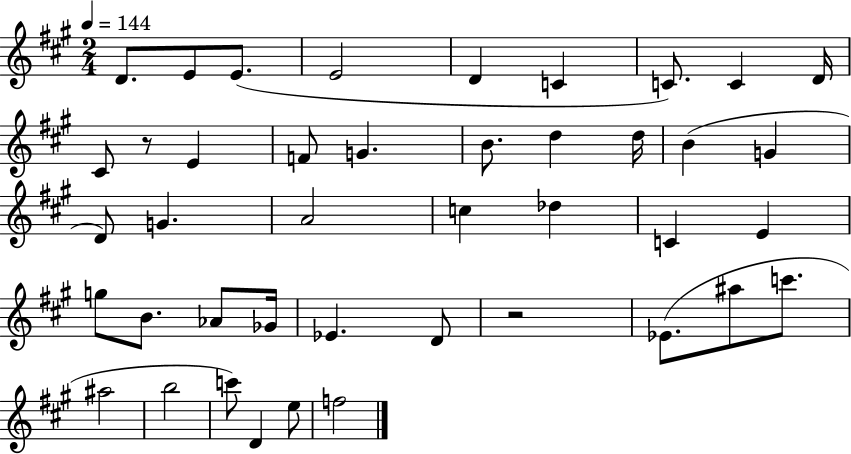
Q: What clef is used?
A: treble